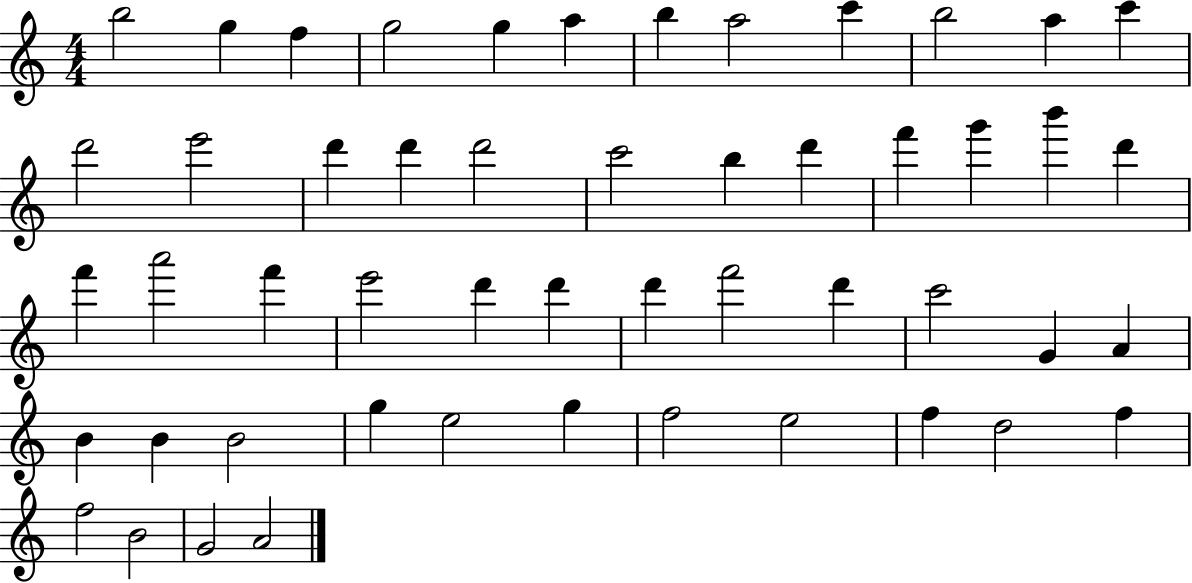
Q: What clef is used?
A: treble